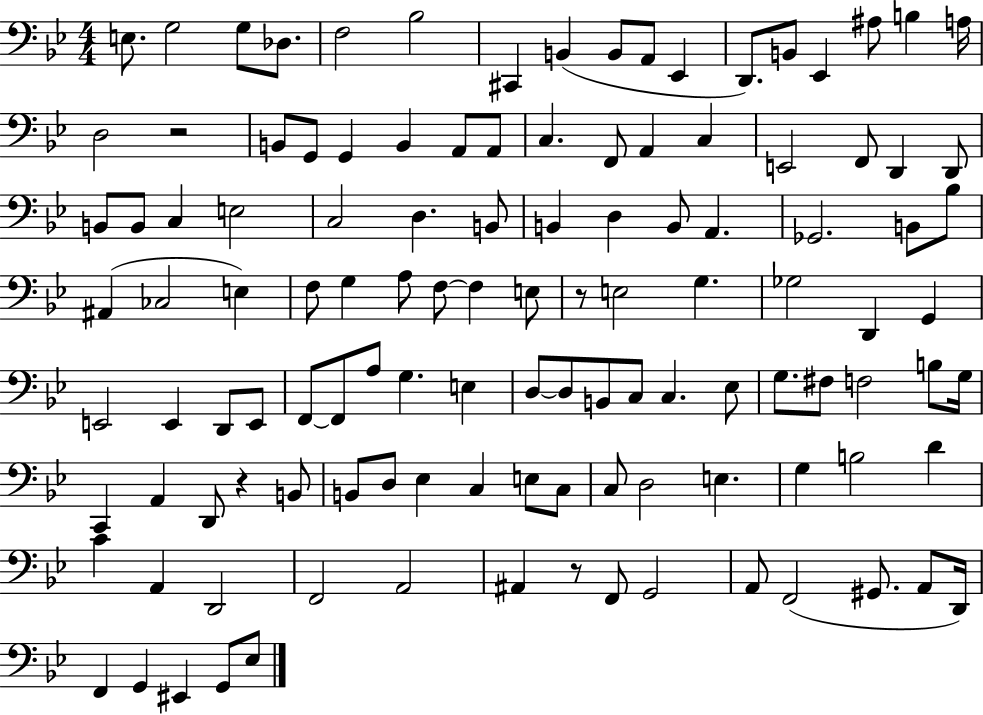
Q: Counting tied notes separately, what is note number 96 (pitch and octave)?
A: D4